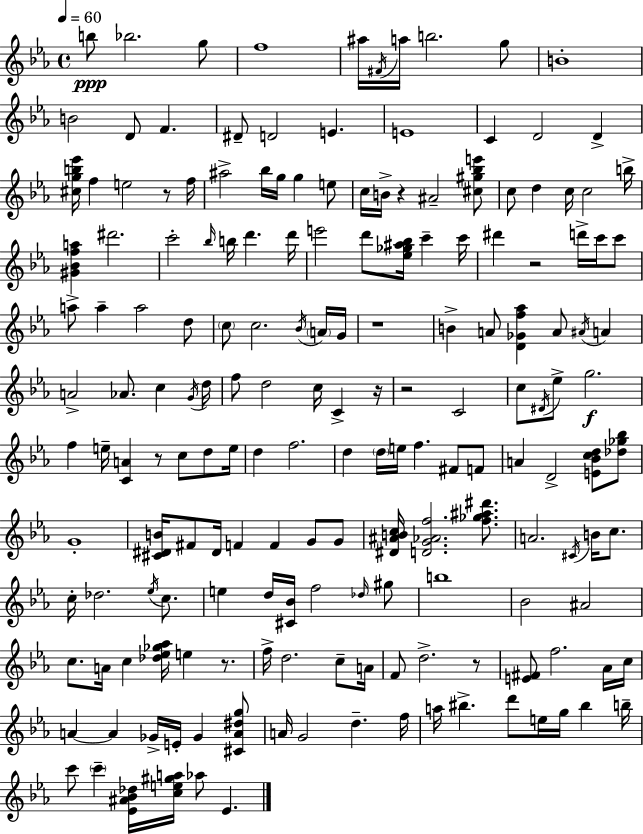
X:1
T:
M:C
L:1/8
Q:1/4=60
K:Eb
!ppp!=b _b6 g | f8 | ^a/2 {/^F/2} =a/2 =b6 g | .=B8 |
=B4 D F3 | !tenuto!^D =D4 =E3 | =E8 | C2 D4 !accent!D2 |
[^cg=be']/2 f2 =e4 z f/2 | !accent!^a4 b/2 g/2 g2 =e | c/2 !accent!=B/2 z2 !tenuto!^A4 [^c^g_b=e'] | c d2 c/2 c4 !accent!=b/2 |
[^GBf=a]2 ^d'6 | .c'4 {b/2} =b/2 d'3 d'/2 | =e'4 d' [_e_g^ab]/2 !tenuto!c'2 c'/2 | ^d'2 z4 !accent!=d'/2 c'/2 c' |
!accent!=a !tenuto!=a2 =a4 d | c c6 {/B/2} =A/2 G/2 | z8 | !accent!=B2 =A [D_Gf_a]2 =A {/^A/2} =A2 |
!accent!=A4 _A3/2 c2 {/G/2} d/2 | f d4 c/2 !accent!C2 z/2 | z4 C4 | c {/^D/2} !accent!e !f!g6 |
f2 !tenuto!=e/2 [C=A]2 z c d =e/2 | d2 f6 | d2 d/2 =e/2 f3 ^F =F | =A2 !accent!D4 [=EBcd] [_d_gb] |
.G8 | [^C^D=B]/2 ^F ^D/2 =F2 =F2 G G | [^D^A=Bc]/2 [=DG_Af]6 [f_g^a^d']3/2 | =A6 {/^C/2} =B/2 =c3/2 |
.c/2 _d6 {/e/2} c3/2 | =e2 d/2 [^CB]/2 f4 {_d/2} ^g | =b8 | B4 ^A4 |
c3/2 =A/2 c2 [_de_g_a]/2 =e2 z3/2 | !accent!f/2 d6 !tenuto!c =A/2 | F !accent!d6 z | [=E^F] =f6 A/2 c/2 |
=A2- =A2 !accent!_G/2 .=E/2 _G2 [^C=A^d=g] | =A/2 G4 !tenuto!d3 f/2 | =a/2 !accent!^b3 d' =e/2 g/2 ^b2 !tenuto!=b/2 | c' !tenuto!c'2 [E^AB_d]/2 [c=e^g=a]/2 _a _E3 |]